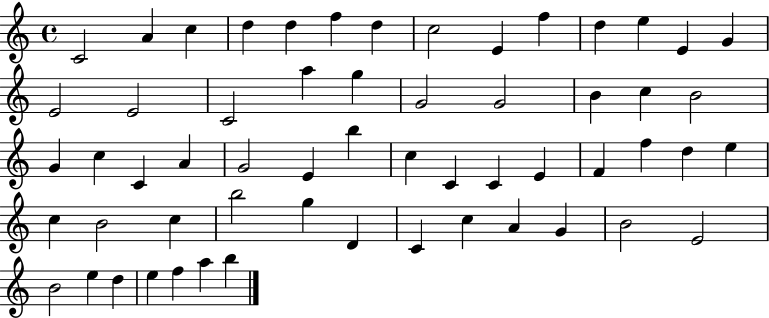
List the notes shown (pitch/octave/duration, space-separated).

C4/h A4/q C5/q D5/q D5/q F5/q D5/q C5/h E4/q F5/q D5/q E5/q E4/q G4/q E4/h E4/h C4/h A5/q G5/q G4/h G4/h B4/q C5/q B4/h G4/q C5/q C4/q A4/q G4/h E4/q B5/q C5/q C4/q C4/q E4/q F4/q F5/q D5/q E5/q C5/q B4/h C5/q B5/h G5/q D4/q C4/q C5/q A4/q G4/q B4/h E4/h B4/h E5/q D5/q E5/q F5/q A5/q B5/q